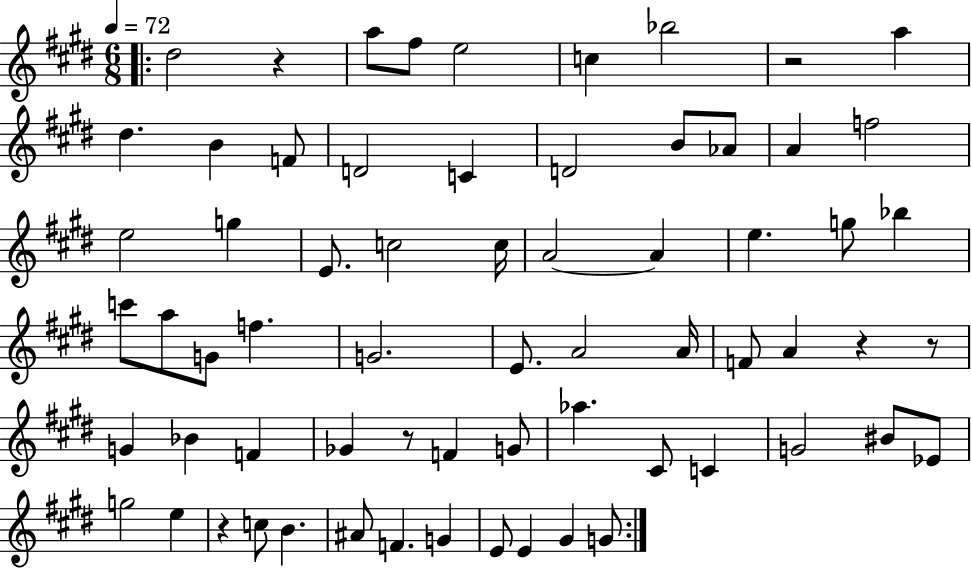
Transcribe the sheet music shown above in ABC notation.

X:1
T:
M:6/8
L:1/8
Q:1/4=72
K:E
|: d4 z2 | a f e4 | =c2 _b4 | z4 a2 |
d3 B2 =F | =D4 =C2 | =D4 B _A | A2 =f4 |
e4 =g2 | E3/2 =c4 =c/2 | A4- A2 | e3 =g _b2 |
=c' a =G =f3 | =G6 | E3/2 A4 A/2 | =F A2 z2 z |
=G2 _B2 =F2 | _G2 z =F2 =G | _a3 C =C2 | =G4 ^B _E |
=g4 e2 | z2 =c B3 | ^A =F3 =G2 | E E2 G2 =G :|